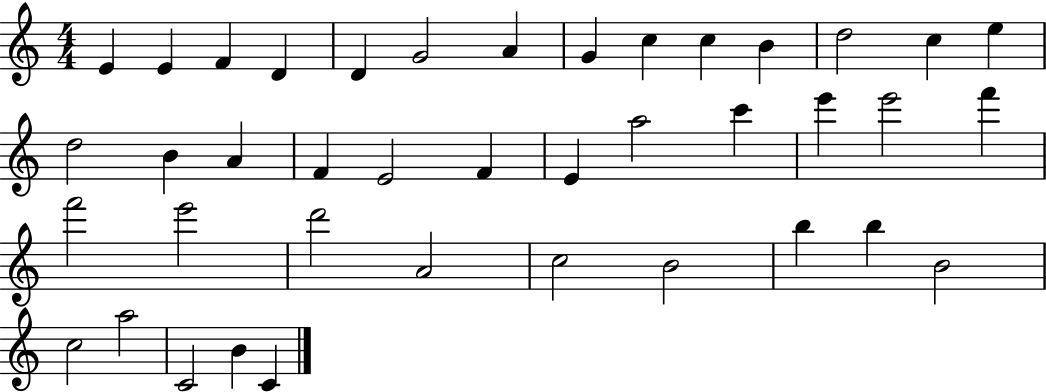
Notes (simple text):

E4/q E4/q F4/q D4/q D4/q G4/h A4/q G4/q C5/q C5/q B4/q D5/h C5/q E5/q D5/h B4/q A4/q F4/q E4/h F4/q E4/q A5/h C6/q E6/q E6/h F6/q F6/h E6/h D6/h A4/h C5/h B4/h B5/q B5/q B4/h C5/h A5/h C4/h B4/q C4/q